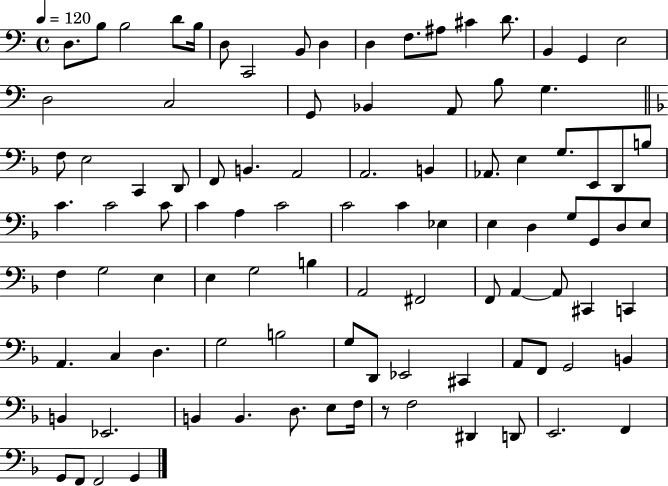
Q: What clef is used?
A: bass